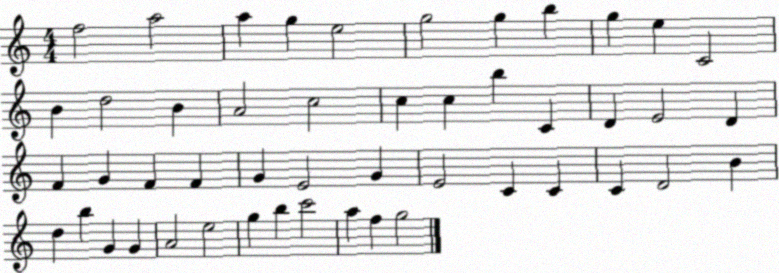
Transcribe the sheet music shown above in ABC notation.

X:1
T:
M:4/4
L:1/8
K:C
f4 a4 | a2 g2 e4 | g4 g2 b2 | g2 e2 C4 |
B2 d4 B2 | A4 c4 | c2 c2 b2 C2 | D2 E4 D2 |
F2 G2 F2 F2 | G2 E4 G2 | E4 C2 C2 | C2 D4 B2 |
d2 b2 G2 G2 | A4 e4 | g2 b2 c'4 | a2 f2 g4 |]